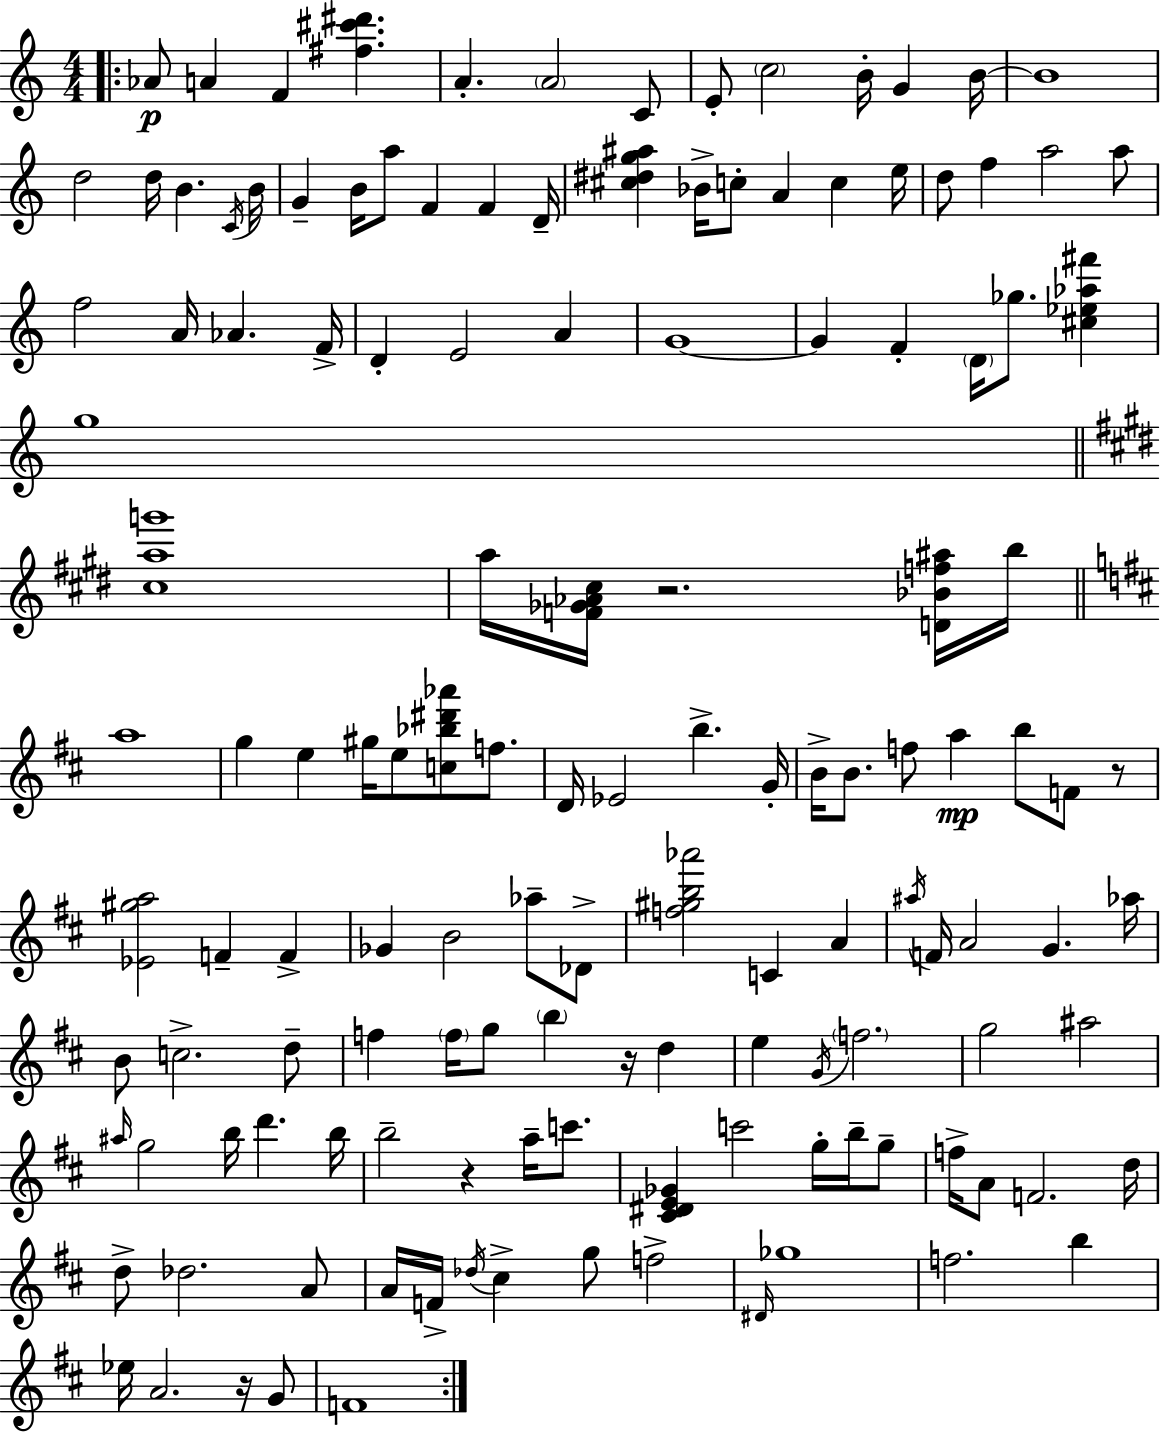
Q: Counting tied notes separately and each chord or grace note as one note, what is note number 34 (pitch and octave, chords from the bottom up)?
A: A5